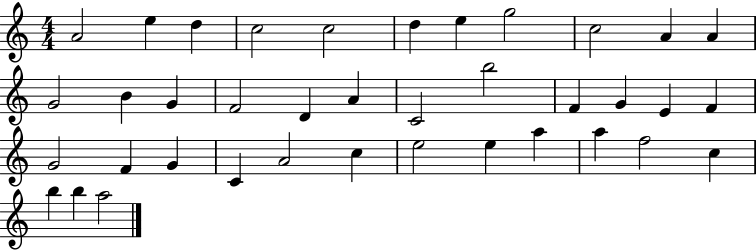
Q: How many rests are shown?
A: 0